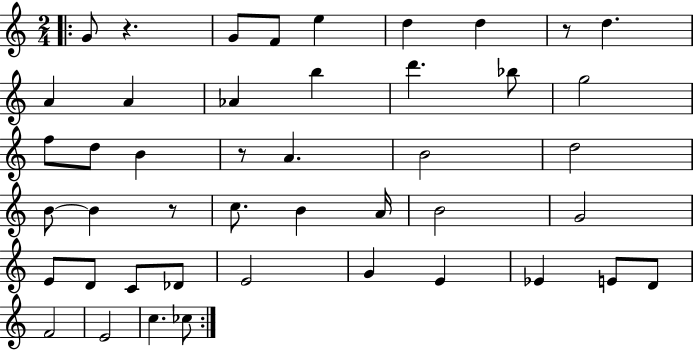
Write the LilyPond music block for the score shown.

{
  \clef treble
  \numericTimeSignature
  \time 2/4
  \key c \major
  \repeat volta 2 { \bar ".|:" g'8 r4. | g'8 f'8 e''4 | d''4 d''4 | r8 d''4. | \break a'4 a'4 | aes'4 b''4 | d'''4. bes''8 | g''2 | \break f''8 d''8 b'4 | r8 a'4. | b'2 | d''2 | \break b'8~ b'4 r8 | c''8. b'4 a'16 | b'2 | g'2 | \break e'8 d'8 c'8 des'8 | e'2 | g'4 e'4 | ees'4 e'8 d'8 | \break f'2 | e'2 | c''4. ces''8 | }
}